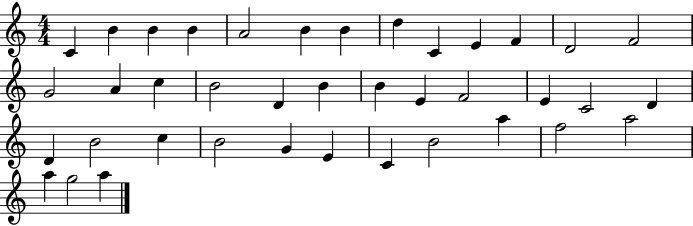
C4/q B4/q B4/q B4/q A4/h B4/q B4/q D5/q C4/q E4/q F4/q D4/h F4/h G4/h A4/q C5/q B4/h D4/q B4/q B4/q E4/q F4/h E4/q C4/h D4/q D4/q B4/h C5/q B4/h G4/q E4/q C4/q B4/h A5/q F5/h A5/h A5/q G5/h A5/q